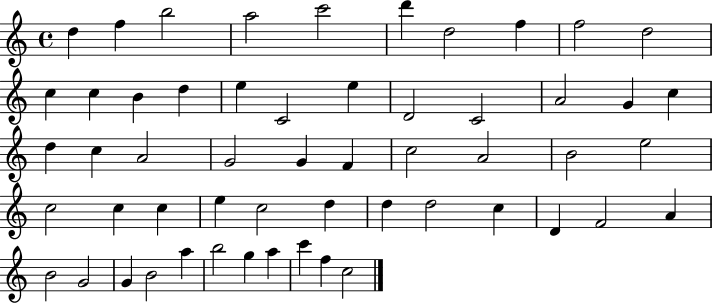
D5/q F5/q B5/h A5/h C6/h D6/q D5/h F5/q F5/h D5/h C5/q C5/q B4/q D5/q E5/q C4/h E5/q D4/h C4/h A4/h G4/q C5/q D5/q C5/q A4/h G4/h G4/q F4/q C5/h A4/h B4/h E5/h C5/h C5/q C5/q E5/q C5/h D5/q D5/q D5/h C5/q D4/q F4/h A4/q B4/h G4/h G4/q B4/h A5/q B5/h G5/q A5/q C6/q F5/q C5/h